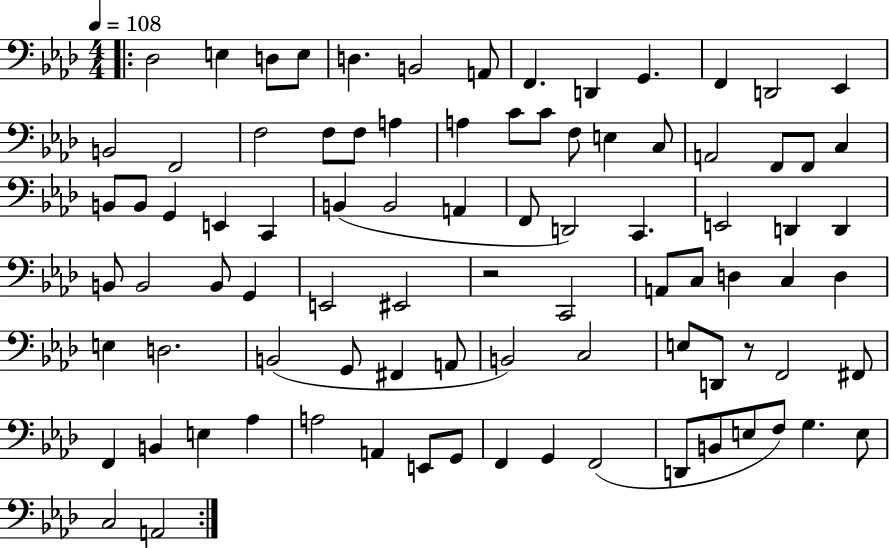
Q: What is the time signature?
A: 4/4